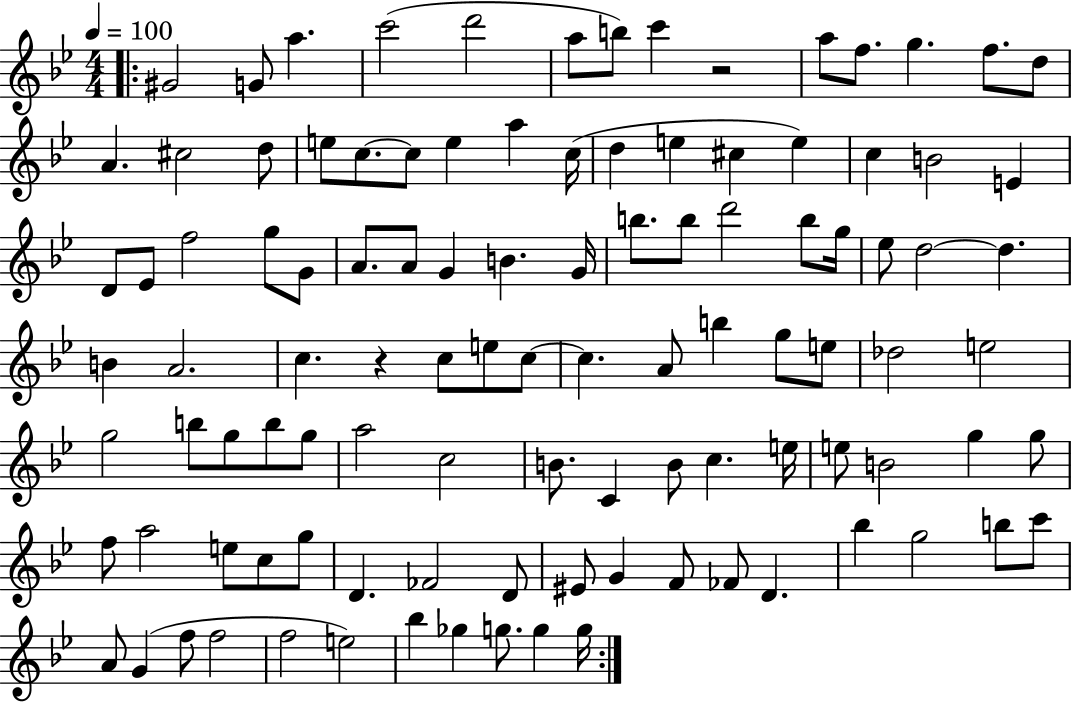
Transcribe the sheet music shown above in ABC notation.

X:1
T:
M:4/4
L:1/8
Q:1/4=100
K:Bb
|: ^G4 =G a3 | (c'4 d'4 | a =b) c'2 z4 | a f3/2 g3 f3/2 d |
A3 ^c4 d | =e c3/2- c =e2 a2 (c/2 | d2 =e2 ^c2 =e2) | c2 =B4 =E2 |
D E f4 g G | A3/2 A G2 =B3 G/2 | =b3/2 =b d'4 =b g/2 | e d4- d3 |
=B2 A6 | c3 z2 c =e c- | c3 A =b2 g =e | _d4 =e4 |
g4 =b g =b g | a4 c4 | =B3/2 C2 =B c3 =e/2 | =e =B4 g2 g |
f a4 =e c g | D3 _F4 D | ^E G2 F _F D3 | b2 g4 =b c' |
A (G2 f f4 | f4 =e4) | b2 _g2 =g3/2 =g2 =g/2 :|